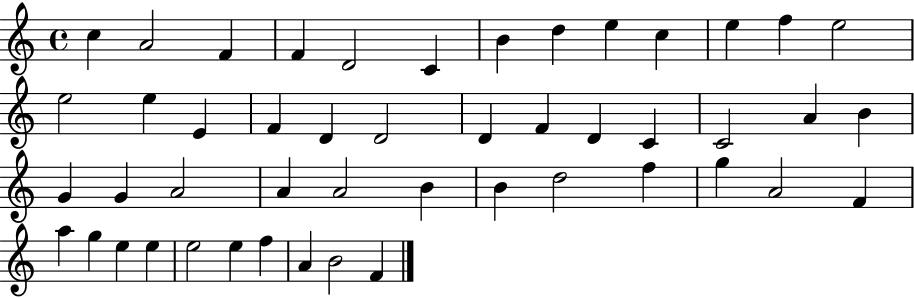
{
  \clef treble
  \time 4/4
  \defaultTimeSignature
  \key c \major
  c''4 a'2 f'4 | f'4 d'2 c'4 | b'4 d''4 e''4 c''4 | e''4 f''4 e''2 | \break e''2 e''4 e'4 | f'4 d'4 d'2 | d'4 f'4 d'4 c'4 | c'2 a'4 b'4 | \break g'4 g'4 a'2 | a'4 a'2 b'4 | b'4 d''2 f''4 | g''4 a'2 f'4 | \break a''4 g''4 e''4 e''4 | e''2 e''4 f''4 | a'4 b'2 f'4 | \bar "|."
}